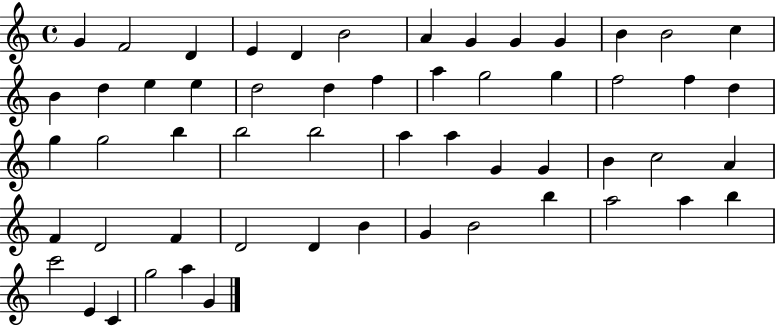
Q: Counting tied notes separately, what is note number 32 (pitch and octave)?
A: A5